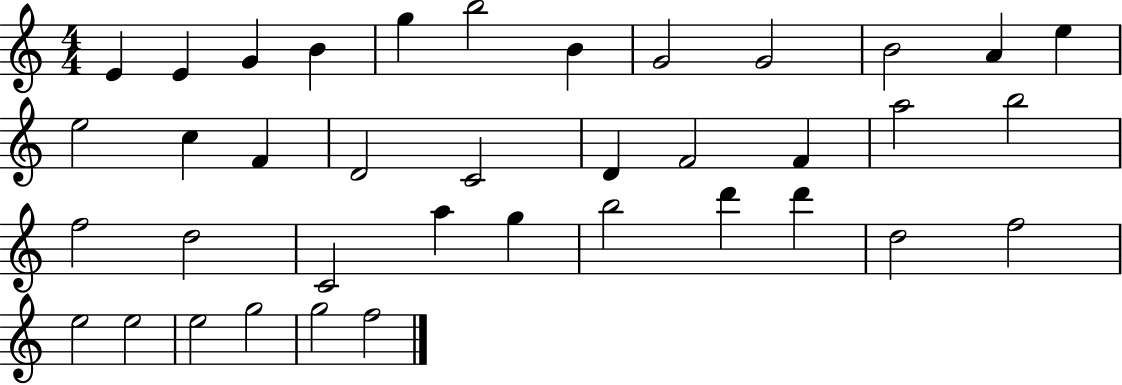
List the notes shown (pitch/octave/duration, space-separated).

E4/q E4/q G4/q B4/q G5/q B5/h B4/q G4/h G4/h B4/h A4/q E5/q E5/h C5/q F4/q D4/h C4/h D4/q F4/h F4/q A5/h B5/h F5/h D5/h C4/h A5/q G5/q B5/h D6/q D6/q D5/h F5/h E5/h E5/h E5/h G5/h G5/h F5/h